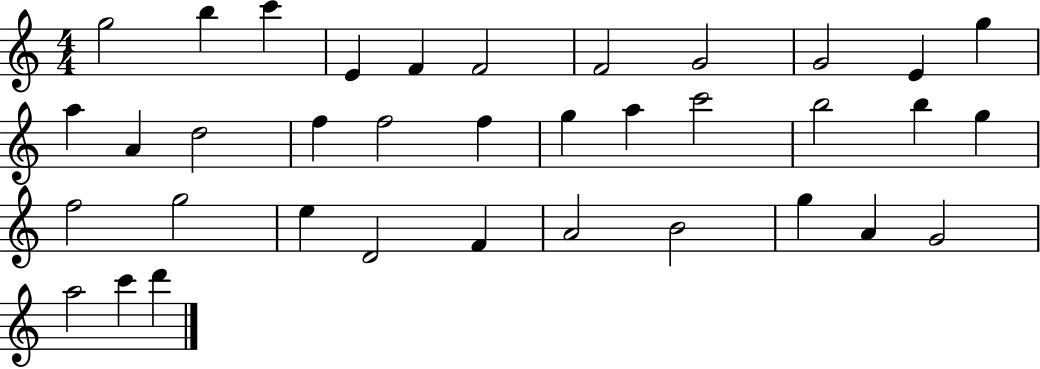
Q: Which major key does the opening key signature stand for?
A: C major